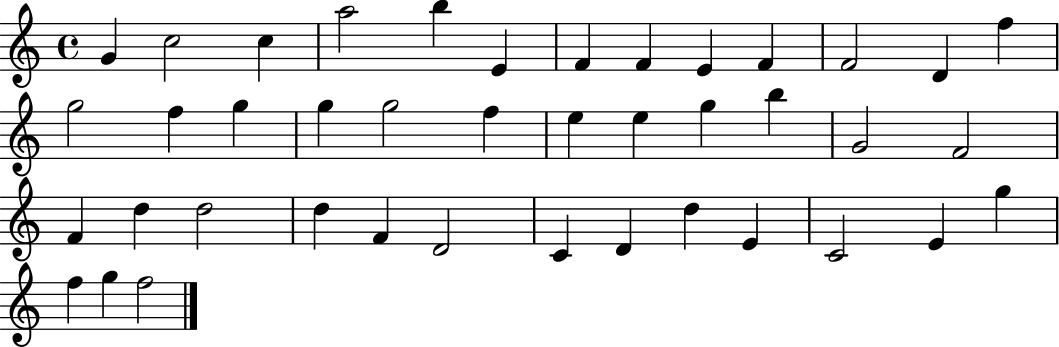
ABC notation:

X:1
T:
M:C
L:1/8
K:C
G2 c4 c2 | a4 b2 E2 | F2 F2 E2 F2 | F4 D2 f2 |
g4 f2 g2 | g2 g4 f2 | e2 e2 g2 b2 | G4 F4 |
F2 d2 d4 | d2 F2 D4 | C2 D2 d2 E2 | C4 E2 g2 |
f2 g2 f4 |]